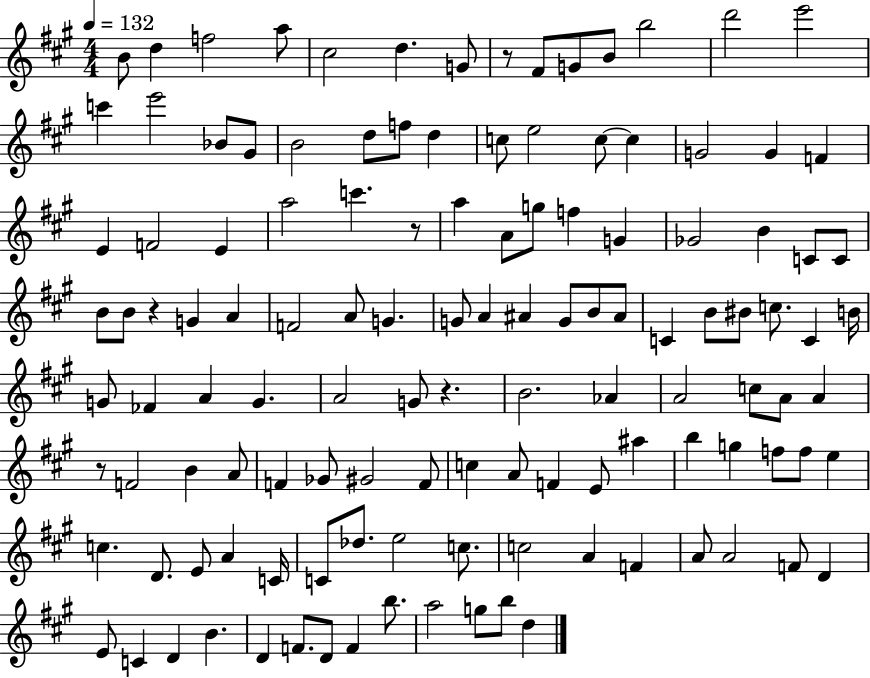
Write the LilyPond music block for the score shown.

{
  \clef treble
  \numericTimeSignature
  \time 4/4
  \key a \major
  \tempo 4 = 132
  b'8 d''4 f''2 a''8 | cis''2 d''4. g'8 | r8 fis'8 g'8 b'8 b''2 | d'''2 e'''2 | \break c'''4 e'''2 bes'8 gis'8 | b'2 d''8 f''8 d''4 | c''8 e''2 c''8~ c''4 | g'2 g'4 f'4 | \break e'4 f'2 e'4 | a''2 c'''4. r8 | a''4 a'8 g''8 f''4 g'4 | ges'2 b'4 c'8 c'8 | \break b'8 b'8 r4 g'4 a'4 | f'2 a'8 g'4. | g'8 a'4 ais'4 g'8 b'8 ais'8 | c'4 b'8 bis'8 c''8. c'4 b'16 | \break g'8 fes'4 a'4 g'4. | a'2 g'8 r4. | b'2. aes'4 | a'2 c''8 a'8 a'4 | \break r8 f'2 b'4 a'8 | f'4 ges'8 gis'2 f'8 | c''4 a'8 f'4 e'8 ais''4 | b''4 g''4 f''8 f''8 e''4 | \break c''4. d'8. e'8 a'4 c'16 | c'8 des''8. e''2 c''8. | c''2 a'4 f'4 | a'8 a'2 f'8 d'4 | \break e'8 c'4 d'4 b'4. | d'4 f'8. d'8 f'4 b''8. | a''2 g''8 b''8 d''4 | \bar "|."
}